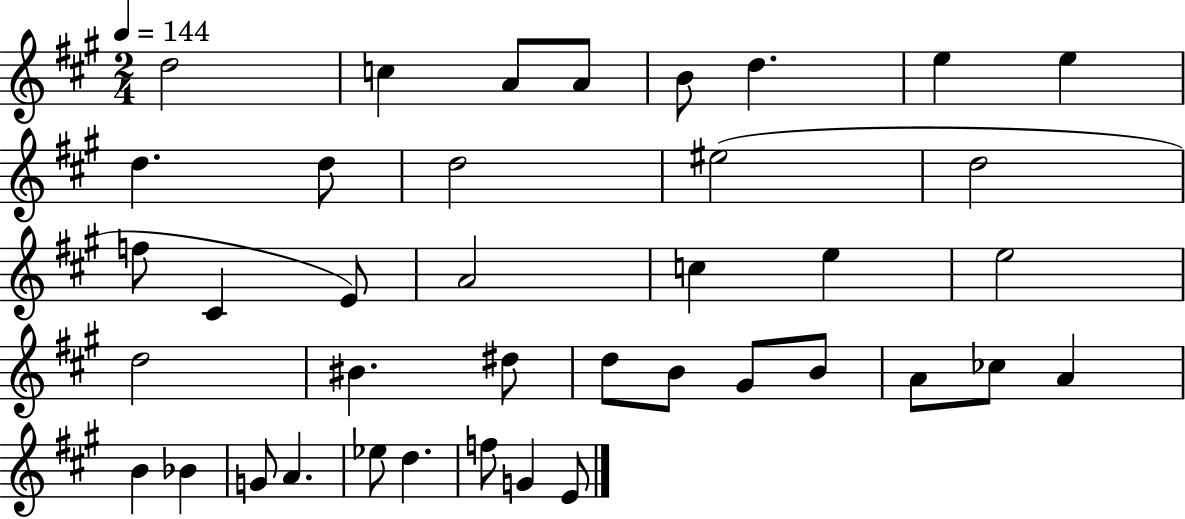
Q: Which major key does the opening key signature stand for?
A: A major